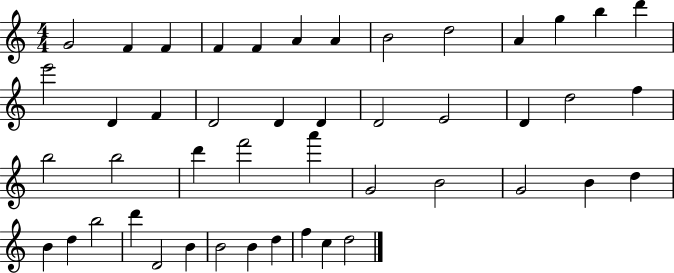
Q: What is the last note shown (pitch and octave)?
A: D5